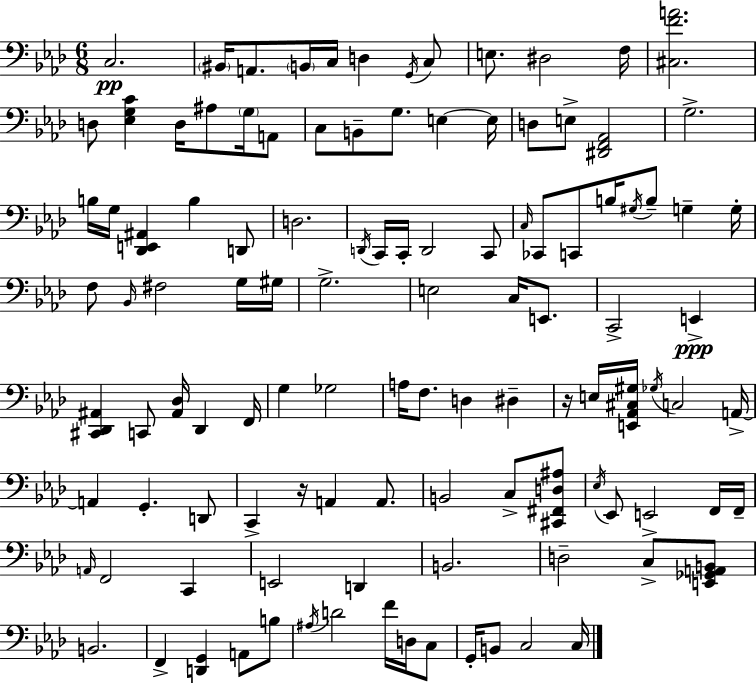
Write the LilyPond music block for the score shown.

{
  \clef bass
  \numericTimeSignature
  \time 6/8
  \key aes \major
  c2.\pp | \parenthesize bis,16 a,8. \parenthesize b,16 c16 d4 \acciaccatura { g,16 } c8 | e8. dis2 f16 | <cis f' a'>2. | \break d8 <ees g c'>4 d16 ais8 \parenthesize g16 a,8 | c8 b,8-- g8. e4~ e16 | d8 e8-> <dis, f, aes,>2 | g2.-> | \break b16 g16 <des, e, ais,>4 b4 d,8 | d2. | \acciaccatura { d,16 } c,16 c,16-. d,2 c,8 | \grace { c16 } ces,8 c,8 b16 \acciaccatura { gis16 } b8-- g4-- g16-. | \break f8 \grace { bes,16 } fis2 g16 gis16 | g2.-> | e2 c16 e,8. | c,2-> e,4->\ppp | \break <cis, des, ais,>4 c,8 <ais, des>16 des,4 f,16 | g4 ges2 | a16 f8. d4 dis4-- | r16 e16 <e, aes, cis gis>16 \acciaccatura { ges16 } c2 a,16->~ | \break a,4 g,4.-. d,8 | c,4-> r16 a,4 a,8. | b,2 c8-> <cis, fis, d ais>8 | \acciaccatura { ees16 } ees,8 e,2-> f,16 f,16-- | \break \grace { a,16 } f,2 c,4 | e,2 d,4 | b,2. | d2-- c8-> <e, ges, a, b,>8 | \break b,2. | f,4-> <d, g,>4 a,8 b8 | \acciaccatura { ais16 } d'2 f'16 d16 c8 | g,16-. b,8 c2 c16 | \break \bar "|."
}